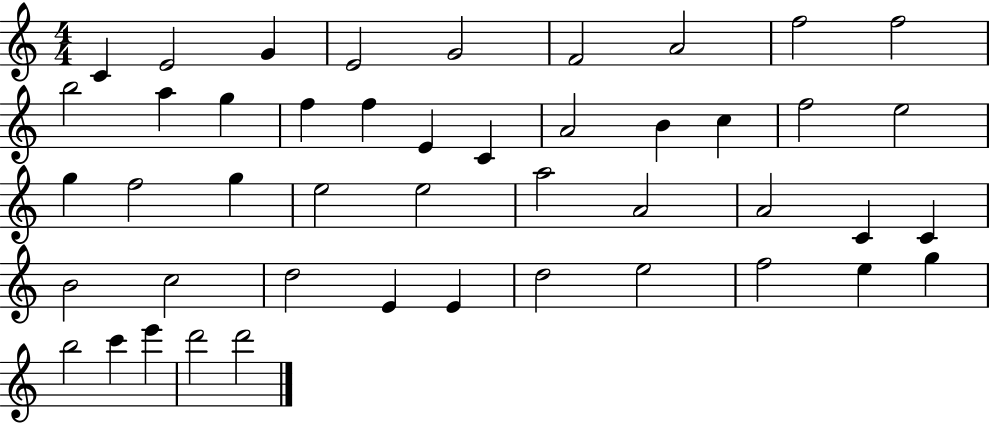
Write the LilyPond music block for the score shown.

{
  \clef treble
  \numericTimeSignature
  \time 4/4
  \key c \major
  c'4 e'2 g'4 | e'2 g'2 | f'2 a'2 | f''2 f''2 | \break b''2 a''4 g''4 | f''4 f''4 e'4 c'4 | a'2 b'4 c''4 | f''2 e''2 | \break g''4 f''2 g''4 | e''2 e''2 | a''2 a'2 | a'2 c'4 c'4 | \break b'2 c''2 | d''2 e'4 e'4 | d''2 e''2 | f''2 e''4 g''4 | \break b''2 c'''4 e'''4 | d'''2 d'''2 | \bar "|."
}